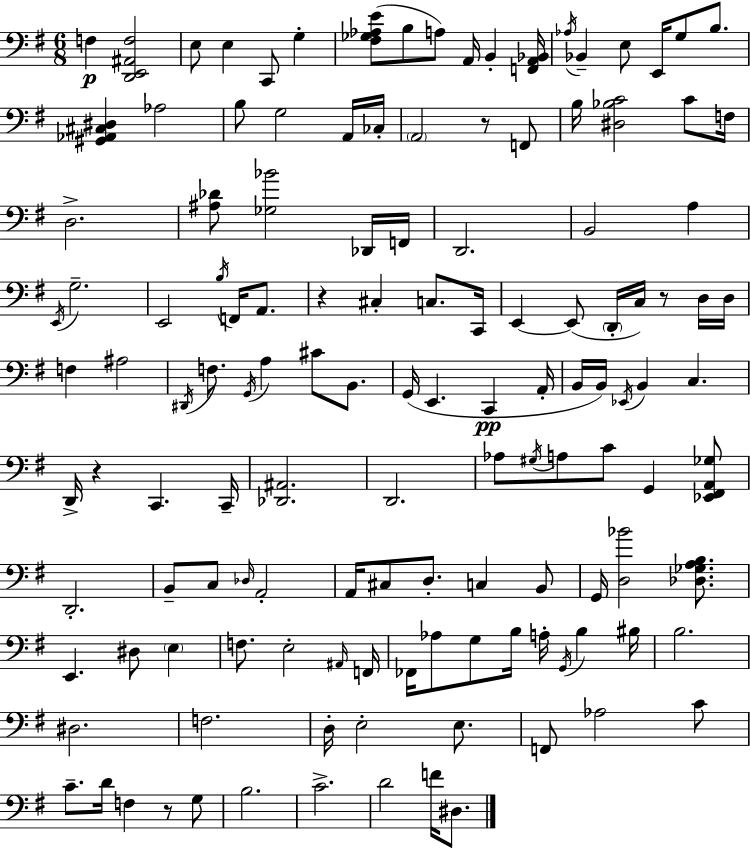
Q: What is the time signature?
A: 6/8